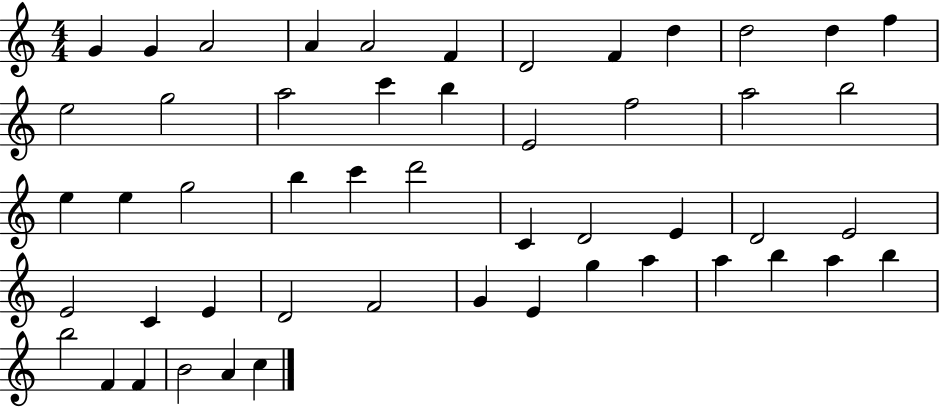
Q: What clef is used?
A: treble